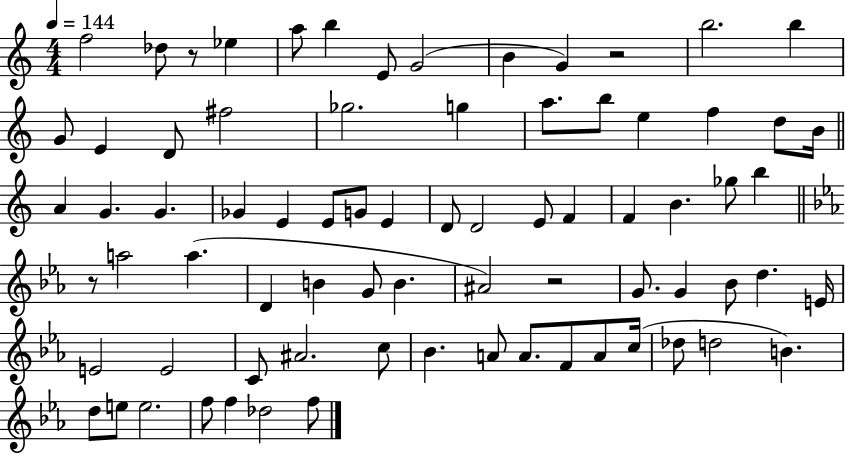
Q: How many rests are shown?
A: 4